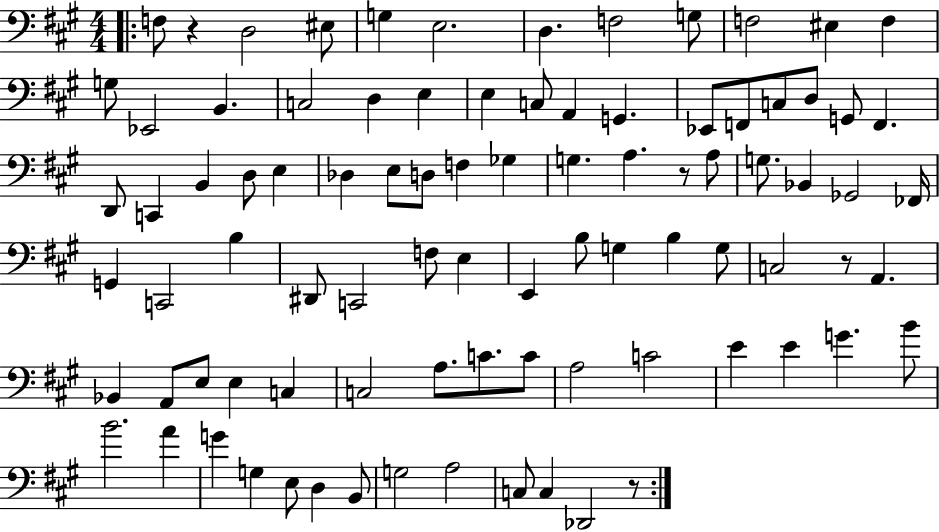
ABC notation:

X:1
T:
M:4/4
L:1/8
K:A clef=bass
|: =F, z2 D,4 ^E, | =G,2 E,6 | D,3 =F,4 =G, | =F,4 ^E,2 =F,2 |
=G, _E,,4 B,,3 | =C,4 D,2 E,2 | E,2 =C, A,,2 =G,,3 | _E,, =F,, =C, D, =G,, =F,,3 |
D,, =C,,2 B,,2 D, E,2 | _D,2 E, =D, =F,2 _G,2 | =G,3 A,3 z A, | =G,3/2 _B,,2 _G,,4 _F,,/2 |
=G,,2 =C,,4 B,2 | ^D,, =C,,4 =F, E,2 | E,,2 B, =G,2 B,2 =G, | =C,4 z A,,3 |
_B,,2 A,, E, E,2 =C,2 | =C,4 A,3/2 =C3/2 =C | A,4 =C4 | E2 E2 =G3 B |
B6 A2 | =G2 =G,2 E, D,2 B,, | =G,4 A,4 | =C, =C,2 _D,,4 z :|